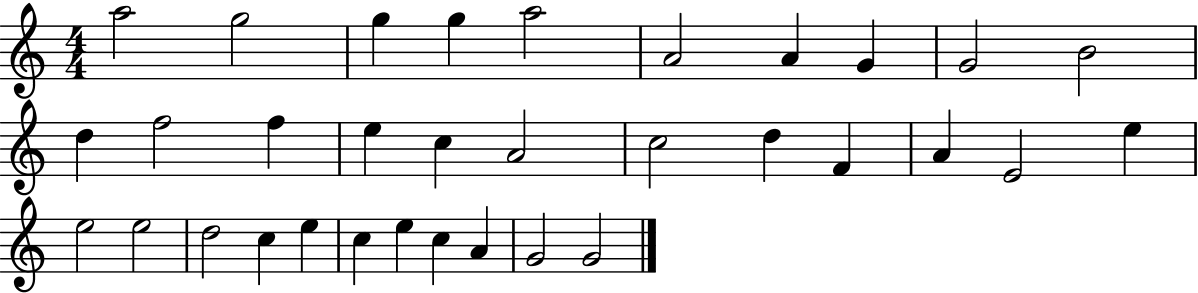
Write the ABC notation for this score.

X:1
T:
M:4/4
L:1/8
K:C
a4 g4 | g2 g2 a4 | A4 A2 G2 | G4 B4 |
d2 f4 f2 | e2 c2 A4 | c4 d2 F2 | A2 E4 e2 |
e4 e4 | d4 c2 e2 | c2 e2 c2 A2 | G4 G4 |]